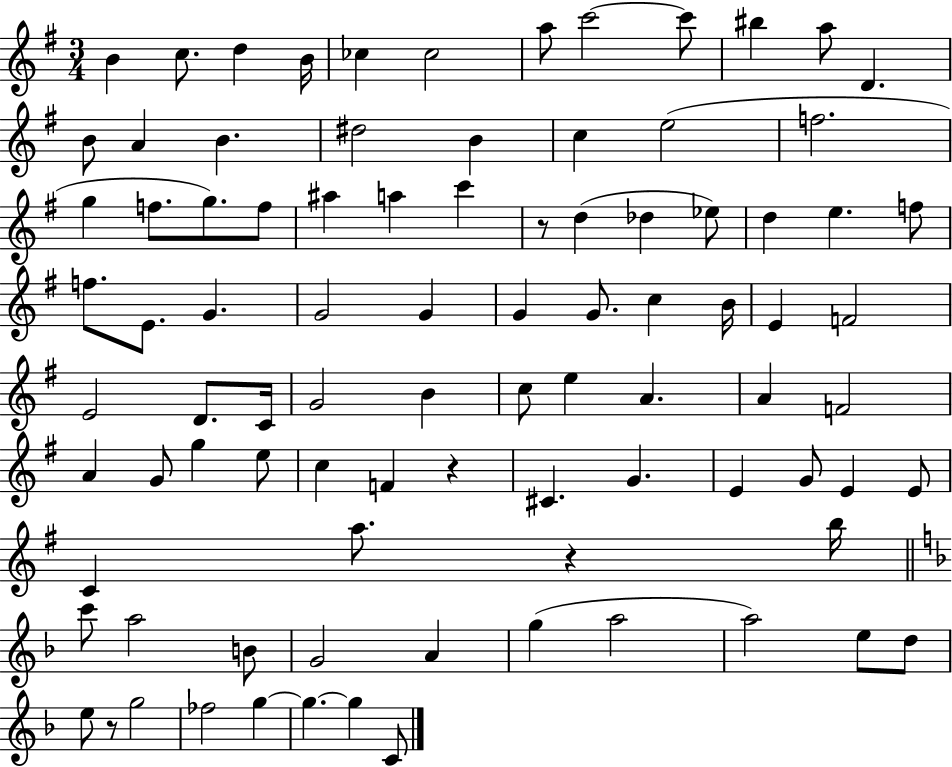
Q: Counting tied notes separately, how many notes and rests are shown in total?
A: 90